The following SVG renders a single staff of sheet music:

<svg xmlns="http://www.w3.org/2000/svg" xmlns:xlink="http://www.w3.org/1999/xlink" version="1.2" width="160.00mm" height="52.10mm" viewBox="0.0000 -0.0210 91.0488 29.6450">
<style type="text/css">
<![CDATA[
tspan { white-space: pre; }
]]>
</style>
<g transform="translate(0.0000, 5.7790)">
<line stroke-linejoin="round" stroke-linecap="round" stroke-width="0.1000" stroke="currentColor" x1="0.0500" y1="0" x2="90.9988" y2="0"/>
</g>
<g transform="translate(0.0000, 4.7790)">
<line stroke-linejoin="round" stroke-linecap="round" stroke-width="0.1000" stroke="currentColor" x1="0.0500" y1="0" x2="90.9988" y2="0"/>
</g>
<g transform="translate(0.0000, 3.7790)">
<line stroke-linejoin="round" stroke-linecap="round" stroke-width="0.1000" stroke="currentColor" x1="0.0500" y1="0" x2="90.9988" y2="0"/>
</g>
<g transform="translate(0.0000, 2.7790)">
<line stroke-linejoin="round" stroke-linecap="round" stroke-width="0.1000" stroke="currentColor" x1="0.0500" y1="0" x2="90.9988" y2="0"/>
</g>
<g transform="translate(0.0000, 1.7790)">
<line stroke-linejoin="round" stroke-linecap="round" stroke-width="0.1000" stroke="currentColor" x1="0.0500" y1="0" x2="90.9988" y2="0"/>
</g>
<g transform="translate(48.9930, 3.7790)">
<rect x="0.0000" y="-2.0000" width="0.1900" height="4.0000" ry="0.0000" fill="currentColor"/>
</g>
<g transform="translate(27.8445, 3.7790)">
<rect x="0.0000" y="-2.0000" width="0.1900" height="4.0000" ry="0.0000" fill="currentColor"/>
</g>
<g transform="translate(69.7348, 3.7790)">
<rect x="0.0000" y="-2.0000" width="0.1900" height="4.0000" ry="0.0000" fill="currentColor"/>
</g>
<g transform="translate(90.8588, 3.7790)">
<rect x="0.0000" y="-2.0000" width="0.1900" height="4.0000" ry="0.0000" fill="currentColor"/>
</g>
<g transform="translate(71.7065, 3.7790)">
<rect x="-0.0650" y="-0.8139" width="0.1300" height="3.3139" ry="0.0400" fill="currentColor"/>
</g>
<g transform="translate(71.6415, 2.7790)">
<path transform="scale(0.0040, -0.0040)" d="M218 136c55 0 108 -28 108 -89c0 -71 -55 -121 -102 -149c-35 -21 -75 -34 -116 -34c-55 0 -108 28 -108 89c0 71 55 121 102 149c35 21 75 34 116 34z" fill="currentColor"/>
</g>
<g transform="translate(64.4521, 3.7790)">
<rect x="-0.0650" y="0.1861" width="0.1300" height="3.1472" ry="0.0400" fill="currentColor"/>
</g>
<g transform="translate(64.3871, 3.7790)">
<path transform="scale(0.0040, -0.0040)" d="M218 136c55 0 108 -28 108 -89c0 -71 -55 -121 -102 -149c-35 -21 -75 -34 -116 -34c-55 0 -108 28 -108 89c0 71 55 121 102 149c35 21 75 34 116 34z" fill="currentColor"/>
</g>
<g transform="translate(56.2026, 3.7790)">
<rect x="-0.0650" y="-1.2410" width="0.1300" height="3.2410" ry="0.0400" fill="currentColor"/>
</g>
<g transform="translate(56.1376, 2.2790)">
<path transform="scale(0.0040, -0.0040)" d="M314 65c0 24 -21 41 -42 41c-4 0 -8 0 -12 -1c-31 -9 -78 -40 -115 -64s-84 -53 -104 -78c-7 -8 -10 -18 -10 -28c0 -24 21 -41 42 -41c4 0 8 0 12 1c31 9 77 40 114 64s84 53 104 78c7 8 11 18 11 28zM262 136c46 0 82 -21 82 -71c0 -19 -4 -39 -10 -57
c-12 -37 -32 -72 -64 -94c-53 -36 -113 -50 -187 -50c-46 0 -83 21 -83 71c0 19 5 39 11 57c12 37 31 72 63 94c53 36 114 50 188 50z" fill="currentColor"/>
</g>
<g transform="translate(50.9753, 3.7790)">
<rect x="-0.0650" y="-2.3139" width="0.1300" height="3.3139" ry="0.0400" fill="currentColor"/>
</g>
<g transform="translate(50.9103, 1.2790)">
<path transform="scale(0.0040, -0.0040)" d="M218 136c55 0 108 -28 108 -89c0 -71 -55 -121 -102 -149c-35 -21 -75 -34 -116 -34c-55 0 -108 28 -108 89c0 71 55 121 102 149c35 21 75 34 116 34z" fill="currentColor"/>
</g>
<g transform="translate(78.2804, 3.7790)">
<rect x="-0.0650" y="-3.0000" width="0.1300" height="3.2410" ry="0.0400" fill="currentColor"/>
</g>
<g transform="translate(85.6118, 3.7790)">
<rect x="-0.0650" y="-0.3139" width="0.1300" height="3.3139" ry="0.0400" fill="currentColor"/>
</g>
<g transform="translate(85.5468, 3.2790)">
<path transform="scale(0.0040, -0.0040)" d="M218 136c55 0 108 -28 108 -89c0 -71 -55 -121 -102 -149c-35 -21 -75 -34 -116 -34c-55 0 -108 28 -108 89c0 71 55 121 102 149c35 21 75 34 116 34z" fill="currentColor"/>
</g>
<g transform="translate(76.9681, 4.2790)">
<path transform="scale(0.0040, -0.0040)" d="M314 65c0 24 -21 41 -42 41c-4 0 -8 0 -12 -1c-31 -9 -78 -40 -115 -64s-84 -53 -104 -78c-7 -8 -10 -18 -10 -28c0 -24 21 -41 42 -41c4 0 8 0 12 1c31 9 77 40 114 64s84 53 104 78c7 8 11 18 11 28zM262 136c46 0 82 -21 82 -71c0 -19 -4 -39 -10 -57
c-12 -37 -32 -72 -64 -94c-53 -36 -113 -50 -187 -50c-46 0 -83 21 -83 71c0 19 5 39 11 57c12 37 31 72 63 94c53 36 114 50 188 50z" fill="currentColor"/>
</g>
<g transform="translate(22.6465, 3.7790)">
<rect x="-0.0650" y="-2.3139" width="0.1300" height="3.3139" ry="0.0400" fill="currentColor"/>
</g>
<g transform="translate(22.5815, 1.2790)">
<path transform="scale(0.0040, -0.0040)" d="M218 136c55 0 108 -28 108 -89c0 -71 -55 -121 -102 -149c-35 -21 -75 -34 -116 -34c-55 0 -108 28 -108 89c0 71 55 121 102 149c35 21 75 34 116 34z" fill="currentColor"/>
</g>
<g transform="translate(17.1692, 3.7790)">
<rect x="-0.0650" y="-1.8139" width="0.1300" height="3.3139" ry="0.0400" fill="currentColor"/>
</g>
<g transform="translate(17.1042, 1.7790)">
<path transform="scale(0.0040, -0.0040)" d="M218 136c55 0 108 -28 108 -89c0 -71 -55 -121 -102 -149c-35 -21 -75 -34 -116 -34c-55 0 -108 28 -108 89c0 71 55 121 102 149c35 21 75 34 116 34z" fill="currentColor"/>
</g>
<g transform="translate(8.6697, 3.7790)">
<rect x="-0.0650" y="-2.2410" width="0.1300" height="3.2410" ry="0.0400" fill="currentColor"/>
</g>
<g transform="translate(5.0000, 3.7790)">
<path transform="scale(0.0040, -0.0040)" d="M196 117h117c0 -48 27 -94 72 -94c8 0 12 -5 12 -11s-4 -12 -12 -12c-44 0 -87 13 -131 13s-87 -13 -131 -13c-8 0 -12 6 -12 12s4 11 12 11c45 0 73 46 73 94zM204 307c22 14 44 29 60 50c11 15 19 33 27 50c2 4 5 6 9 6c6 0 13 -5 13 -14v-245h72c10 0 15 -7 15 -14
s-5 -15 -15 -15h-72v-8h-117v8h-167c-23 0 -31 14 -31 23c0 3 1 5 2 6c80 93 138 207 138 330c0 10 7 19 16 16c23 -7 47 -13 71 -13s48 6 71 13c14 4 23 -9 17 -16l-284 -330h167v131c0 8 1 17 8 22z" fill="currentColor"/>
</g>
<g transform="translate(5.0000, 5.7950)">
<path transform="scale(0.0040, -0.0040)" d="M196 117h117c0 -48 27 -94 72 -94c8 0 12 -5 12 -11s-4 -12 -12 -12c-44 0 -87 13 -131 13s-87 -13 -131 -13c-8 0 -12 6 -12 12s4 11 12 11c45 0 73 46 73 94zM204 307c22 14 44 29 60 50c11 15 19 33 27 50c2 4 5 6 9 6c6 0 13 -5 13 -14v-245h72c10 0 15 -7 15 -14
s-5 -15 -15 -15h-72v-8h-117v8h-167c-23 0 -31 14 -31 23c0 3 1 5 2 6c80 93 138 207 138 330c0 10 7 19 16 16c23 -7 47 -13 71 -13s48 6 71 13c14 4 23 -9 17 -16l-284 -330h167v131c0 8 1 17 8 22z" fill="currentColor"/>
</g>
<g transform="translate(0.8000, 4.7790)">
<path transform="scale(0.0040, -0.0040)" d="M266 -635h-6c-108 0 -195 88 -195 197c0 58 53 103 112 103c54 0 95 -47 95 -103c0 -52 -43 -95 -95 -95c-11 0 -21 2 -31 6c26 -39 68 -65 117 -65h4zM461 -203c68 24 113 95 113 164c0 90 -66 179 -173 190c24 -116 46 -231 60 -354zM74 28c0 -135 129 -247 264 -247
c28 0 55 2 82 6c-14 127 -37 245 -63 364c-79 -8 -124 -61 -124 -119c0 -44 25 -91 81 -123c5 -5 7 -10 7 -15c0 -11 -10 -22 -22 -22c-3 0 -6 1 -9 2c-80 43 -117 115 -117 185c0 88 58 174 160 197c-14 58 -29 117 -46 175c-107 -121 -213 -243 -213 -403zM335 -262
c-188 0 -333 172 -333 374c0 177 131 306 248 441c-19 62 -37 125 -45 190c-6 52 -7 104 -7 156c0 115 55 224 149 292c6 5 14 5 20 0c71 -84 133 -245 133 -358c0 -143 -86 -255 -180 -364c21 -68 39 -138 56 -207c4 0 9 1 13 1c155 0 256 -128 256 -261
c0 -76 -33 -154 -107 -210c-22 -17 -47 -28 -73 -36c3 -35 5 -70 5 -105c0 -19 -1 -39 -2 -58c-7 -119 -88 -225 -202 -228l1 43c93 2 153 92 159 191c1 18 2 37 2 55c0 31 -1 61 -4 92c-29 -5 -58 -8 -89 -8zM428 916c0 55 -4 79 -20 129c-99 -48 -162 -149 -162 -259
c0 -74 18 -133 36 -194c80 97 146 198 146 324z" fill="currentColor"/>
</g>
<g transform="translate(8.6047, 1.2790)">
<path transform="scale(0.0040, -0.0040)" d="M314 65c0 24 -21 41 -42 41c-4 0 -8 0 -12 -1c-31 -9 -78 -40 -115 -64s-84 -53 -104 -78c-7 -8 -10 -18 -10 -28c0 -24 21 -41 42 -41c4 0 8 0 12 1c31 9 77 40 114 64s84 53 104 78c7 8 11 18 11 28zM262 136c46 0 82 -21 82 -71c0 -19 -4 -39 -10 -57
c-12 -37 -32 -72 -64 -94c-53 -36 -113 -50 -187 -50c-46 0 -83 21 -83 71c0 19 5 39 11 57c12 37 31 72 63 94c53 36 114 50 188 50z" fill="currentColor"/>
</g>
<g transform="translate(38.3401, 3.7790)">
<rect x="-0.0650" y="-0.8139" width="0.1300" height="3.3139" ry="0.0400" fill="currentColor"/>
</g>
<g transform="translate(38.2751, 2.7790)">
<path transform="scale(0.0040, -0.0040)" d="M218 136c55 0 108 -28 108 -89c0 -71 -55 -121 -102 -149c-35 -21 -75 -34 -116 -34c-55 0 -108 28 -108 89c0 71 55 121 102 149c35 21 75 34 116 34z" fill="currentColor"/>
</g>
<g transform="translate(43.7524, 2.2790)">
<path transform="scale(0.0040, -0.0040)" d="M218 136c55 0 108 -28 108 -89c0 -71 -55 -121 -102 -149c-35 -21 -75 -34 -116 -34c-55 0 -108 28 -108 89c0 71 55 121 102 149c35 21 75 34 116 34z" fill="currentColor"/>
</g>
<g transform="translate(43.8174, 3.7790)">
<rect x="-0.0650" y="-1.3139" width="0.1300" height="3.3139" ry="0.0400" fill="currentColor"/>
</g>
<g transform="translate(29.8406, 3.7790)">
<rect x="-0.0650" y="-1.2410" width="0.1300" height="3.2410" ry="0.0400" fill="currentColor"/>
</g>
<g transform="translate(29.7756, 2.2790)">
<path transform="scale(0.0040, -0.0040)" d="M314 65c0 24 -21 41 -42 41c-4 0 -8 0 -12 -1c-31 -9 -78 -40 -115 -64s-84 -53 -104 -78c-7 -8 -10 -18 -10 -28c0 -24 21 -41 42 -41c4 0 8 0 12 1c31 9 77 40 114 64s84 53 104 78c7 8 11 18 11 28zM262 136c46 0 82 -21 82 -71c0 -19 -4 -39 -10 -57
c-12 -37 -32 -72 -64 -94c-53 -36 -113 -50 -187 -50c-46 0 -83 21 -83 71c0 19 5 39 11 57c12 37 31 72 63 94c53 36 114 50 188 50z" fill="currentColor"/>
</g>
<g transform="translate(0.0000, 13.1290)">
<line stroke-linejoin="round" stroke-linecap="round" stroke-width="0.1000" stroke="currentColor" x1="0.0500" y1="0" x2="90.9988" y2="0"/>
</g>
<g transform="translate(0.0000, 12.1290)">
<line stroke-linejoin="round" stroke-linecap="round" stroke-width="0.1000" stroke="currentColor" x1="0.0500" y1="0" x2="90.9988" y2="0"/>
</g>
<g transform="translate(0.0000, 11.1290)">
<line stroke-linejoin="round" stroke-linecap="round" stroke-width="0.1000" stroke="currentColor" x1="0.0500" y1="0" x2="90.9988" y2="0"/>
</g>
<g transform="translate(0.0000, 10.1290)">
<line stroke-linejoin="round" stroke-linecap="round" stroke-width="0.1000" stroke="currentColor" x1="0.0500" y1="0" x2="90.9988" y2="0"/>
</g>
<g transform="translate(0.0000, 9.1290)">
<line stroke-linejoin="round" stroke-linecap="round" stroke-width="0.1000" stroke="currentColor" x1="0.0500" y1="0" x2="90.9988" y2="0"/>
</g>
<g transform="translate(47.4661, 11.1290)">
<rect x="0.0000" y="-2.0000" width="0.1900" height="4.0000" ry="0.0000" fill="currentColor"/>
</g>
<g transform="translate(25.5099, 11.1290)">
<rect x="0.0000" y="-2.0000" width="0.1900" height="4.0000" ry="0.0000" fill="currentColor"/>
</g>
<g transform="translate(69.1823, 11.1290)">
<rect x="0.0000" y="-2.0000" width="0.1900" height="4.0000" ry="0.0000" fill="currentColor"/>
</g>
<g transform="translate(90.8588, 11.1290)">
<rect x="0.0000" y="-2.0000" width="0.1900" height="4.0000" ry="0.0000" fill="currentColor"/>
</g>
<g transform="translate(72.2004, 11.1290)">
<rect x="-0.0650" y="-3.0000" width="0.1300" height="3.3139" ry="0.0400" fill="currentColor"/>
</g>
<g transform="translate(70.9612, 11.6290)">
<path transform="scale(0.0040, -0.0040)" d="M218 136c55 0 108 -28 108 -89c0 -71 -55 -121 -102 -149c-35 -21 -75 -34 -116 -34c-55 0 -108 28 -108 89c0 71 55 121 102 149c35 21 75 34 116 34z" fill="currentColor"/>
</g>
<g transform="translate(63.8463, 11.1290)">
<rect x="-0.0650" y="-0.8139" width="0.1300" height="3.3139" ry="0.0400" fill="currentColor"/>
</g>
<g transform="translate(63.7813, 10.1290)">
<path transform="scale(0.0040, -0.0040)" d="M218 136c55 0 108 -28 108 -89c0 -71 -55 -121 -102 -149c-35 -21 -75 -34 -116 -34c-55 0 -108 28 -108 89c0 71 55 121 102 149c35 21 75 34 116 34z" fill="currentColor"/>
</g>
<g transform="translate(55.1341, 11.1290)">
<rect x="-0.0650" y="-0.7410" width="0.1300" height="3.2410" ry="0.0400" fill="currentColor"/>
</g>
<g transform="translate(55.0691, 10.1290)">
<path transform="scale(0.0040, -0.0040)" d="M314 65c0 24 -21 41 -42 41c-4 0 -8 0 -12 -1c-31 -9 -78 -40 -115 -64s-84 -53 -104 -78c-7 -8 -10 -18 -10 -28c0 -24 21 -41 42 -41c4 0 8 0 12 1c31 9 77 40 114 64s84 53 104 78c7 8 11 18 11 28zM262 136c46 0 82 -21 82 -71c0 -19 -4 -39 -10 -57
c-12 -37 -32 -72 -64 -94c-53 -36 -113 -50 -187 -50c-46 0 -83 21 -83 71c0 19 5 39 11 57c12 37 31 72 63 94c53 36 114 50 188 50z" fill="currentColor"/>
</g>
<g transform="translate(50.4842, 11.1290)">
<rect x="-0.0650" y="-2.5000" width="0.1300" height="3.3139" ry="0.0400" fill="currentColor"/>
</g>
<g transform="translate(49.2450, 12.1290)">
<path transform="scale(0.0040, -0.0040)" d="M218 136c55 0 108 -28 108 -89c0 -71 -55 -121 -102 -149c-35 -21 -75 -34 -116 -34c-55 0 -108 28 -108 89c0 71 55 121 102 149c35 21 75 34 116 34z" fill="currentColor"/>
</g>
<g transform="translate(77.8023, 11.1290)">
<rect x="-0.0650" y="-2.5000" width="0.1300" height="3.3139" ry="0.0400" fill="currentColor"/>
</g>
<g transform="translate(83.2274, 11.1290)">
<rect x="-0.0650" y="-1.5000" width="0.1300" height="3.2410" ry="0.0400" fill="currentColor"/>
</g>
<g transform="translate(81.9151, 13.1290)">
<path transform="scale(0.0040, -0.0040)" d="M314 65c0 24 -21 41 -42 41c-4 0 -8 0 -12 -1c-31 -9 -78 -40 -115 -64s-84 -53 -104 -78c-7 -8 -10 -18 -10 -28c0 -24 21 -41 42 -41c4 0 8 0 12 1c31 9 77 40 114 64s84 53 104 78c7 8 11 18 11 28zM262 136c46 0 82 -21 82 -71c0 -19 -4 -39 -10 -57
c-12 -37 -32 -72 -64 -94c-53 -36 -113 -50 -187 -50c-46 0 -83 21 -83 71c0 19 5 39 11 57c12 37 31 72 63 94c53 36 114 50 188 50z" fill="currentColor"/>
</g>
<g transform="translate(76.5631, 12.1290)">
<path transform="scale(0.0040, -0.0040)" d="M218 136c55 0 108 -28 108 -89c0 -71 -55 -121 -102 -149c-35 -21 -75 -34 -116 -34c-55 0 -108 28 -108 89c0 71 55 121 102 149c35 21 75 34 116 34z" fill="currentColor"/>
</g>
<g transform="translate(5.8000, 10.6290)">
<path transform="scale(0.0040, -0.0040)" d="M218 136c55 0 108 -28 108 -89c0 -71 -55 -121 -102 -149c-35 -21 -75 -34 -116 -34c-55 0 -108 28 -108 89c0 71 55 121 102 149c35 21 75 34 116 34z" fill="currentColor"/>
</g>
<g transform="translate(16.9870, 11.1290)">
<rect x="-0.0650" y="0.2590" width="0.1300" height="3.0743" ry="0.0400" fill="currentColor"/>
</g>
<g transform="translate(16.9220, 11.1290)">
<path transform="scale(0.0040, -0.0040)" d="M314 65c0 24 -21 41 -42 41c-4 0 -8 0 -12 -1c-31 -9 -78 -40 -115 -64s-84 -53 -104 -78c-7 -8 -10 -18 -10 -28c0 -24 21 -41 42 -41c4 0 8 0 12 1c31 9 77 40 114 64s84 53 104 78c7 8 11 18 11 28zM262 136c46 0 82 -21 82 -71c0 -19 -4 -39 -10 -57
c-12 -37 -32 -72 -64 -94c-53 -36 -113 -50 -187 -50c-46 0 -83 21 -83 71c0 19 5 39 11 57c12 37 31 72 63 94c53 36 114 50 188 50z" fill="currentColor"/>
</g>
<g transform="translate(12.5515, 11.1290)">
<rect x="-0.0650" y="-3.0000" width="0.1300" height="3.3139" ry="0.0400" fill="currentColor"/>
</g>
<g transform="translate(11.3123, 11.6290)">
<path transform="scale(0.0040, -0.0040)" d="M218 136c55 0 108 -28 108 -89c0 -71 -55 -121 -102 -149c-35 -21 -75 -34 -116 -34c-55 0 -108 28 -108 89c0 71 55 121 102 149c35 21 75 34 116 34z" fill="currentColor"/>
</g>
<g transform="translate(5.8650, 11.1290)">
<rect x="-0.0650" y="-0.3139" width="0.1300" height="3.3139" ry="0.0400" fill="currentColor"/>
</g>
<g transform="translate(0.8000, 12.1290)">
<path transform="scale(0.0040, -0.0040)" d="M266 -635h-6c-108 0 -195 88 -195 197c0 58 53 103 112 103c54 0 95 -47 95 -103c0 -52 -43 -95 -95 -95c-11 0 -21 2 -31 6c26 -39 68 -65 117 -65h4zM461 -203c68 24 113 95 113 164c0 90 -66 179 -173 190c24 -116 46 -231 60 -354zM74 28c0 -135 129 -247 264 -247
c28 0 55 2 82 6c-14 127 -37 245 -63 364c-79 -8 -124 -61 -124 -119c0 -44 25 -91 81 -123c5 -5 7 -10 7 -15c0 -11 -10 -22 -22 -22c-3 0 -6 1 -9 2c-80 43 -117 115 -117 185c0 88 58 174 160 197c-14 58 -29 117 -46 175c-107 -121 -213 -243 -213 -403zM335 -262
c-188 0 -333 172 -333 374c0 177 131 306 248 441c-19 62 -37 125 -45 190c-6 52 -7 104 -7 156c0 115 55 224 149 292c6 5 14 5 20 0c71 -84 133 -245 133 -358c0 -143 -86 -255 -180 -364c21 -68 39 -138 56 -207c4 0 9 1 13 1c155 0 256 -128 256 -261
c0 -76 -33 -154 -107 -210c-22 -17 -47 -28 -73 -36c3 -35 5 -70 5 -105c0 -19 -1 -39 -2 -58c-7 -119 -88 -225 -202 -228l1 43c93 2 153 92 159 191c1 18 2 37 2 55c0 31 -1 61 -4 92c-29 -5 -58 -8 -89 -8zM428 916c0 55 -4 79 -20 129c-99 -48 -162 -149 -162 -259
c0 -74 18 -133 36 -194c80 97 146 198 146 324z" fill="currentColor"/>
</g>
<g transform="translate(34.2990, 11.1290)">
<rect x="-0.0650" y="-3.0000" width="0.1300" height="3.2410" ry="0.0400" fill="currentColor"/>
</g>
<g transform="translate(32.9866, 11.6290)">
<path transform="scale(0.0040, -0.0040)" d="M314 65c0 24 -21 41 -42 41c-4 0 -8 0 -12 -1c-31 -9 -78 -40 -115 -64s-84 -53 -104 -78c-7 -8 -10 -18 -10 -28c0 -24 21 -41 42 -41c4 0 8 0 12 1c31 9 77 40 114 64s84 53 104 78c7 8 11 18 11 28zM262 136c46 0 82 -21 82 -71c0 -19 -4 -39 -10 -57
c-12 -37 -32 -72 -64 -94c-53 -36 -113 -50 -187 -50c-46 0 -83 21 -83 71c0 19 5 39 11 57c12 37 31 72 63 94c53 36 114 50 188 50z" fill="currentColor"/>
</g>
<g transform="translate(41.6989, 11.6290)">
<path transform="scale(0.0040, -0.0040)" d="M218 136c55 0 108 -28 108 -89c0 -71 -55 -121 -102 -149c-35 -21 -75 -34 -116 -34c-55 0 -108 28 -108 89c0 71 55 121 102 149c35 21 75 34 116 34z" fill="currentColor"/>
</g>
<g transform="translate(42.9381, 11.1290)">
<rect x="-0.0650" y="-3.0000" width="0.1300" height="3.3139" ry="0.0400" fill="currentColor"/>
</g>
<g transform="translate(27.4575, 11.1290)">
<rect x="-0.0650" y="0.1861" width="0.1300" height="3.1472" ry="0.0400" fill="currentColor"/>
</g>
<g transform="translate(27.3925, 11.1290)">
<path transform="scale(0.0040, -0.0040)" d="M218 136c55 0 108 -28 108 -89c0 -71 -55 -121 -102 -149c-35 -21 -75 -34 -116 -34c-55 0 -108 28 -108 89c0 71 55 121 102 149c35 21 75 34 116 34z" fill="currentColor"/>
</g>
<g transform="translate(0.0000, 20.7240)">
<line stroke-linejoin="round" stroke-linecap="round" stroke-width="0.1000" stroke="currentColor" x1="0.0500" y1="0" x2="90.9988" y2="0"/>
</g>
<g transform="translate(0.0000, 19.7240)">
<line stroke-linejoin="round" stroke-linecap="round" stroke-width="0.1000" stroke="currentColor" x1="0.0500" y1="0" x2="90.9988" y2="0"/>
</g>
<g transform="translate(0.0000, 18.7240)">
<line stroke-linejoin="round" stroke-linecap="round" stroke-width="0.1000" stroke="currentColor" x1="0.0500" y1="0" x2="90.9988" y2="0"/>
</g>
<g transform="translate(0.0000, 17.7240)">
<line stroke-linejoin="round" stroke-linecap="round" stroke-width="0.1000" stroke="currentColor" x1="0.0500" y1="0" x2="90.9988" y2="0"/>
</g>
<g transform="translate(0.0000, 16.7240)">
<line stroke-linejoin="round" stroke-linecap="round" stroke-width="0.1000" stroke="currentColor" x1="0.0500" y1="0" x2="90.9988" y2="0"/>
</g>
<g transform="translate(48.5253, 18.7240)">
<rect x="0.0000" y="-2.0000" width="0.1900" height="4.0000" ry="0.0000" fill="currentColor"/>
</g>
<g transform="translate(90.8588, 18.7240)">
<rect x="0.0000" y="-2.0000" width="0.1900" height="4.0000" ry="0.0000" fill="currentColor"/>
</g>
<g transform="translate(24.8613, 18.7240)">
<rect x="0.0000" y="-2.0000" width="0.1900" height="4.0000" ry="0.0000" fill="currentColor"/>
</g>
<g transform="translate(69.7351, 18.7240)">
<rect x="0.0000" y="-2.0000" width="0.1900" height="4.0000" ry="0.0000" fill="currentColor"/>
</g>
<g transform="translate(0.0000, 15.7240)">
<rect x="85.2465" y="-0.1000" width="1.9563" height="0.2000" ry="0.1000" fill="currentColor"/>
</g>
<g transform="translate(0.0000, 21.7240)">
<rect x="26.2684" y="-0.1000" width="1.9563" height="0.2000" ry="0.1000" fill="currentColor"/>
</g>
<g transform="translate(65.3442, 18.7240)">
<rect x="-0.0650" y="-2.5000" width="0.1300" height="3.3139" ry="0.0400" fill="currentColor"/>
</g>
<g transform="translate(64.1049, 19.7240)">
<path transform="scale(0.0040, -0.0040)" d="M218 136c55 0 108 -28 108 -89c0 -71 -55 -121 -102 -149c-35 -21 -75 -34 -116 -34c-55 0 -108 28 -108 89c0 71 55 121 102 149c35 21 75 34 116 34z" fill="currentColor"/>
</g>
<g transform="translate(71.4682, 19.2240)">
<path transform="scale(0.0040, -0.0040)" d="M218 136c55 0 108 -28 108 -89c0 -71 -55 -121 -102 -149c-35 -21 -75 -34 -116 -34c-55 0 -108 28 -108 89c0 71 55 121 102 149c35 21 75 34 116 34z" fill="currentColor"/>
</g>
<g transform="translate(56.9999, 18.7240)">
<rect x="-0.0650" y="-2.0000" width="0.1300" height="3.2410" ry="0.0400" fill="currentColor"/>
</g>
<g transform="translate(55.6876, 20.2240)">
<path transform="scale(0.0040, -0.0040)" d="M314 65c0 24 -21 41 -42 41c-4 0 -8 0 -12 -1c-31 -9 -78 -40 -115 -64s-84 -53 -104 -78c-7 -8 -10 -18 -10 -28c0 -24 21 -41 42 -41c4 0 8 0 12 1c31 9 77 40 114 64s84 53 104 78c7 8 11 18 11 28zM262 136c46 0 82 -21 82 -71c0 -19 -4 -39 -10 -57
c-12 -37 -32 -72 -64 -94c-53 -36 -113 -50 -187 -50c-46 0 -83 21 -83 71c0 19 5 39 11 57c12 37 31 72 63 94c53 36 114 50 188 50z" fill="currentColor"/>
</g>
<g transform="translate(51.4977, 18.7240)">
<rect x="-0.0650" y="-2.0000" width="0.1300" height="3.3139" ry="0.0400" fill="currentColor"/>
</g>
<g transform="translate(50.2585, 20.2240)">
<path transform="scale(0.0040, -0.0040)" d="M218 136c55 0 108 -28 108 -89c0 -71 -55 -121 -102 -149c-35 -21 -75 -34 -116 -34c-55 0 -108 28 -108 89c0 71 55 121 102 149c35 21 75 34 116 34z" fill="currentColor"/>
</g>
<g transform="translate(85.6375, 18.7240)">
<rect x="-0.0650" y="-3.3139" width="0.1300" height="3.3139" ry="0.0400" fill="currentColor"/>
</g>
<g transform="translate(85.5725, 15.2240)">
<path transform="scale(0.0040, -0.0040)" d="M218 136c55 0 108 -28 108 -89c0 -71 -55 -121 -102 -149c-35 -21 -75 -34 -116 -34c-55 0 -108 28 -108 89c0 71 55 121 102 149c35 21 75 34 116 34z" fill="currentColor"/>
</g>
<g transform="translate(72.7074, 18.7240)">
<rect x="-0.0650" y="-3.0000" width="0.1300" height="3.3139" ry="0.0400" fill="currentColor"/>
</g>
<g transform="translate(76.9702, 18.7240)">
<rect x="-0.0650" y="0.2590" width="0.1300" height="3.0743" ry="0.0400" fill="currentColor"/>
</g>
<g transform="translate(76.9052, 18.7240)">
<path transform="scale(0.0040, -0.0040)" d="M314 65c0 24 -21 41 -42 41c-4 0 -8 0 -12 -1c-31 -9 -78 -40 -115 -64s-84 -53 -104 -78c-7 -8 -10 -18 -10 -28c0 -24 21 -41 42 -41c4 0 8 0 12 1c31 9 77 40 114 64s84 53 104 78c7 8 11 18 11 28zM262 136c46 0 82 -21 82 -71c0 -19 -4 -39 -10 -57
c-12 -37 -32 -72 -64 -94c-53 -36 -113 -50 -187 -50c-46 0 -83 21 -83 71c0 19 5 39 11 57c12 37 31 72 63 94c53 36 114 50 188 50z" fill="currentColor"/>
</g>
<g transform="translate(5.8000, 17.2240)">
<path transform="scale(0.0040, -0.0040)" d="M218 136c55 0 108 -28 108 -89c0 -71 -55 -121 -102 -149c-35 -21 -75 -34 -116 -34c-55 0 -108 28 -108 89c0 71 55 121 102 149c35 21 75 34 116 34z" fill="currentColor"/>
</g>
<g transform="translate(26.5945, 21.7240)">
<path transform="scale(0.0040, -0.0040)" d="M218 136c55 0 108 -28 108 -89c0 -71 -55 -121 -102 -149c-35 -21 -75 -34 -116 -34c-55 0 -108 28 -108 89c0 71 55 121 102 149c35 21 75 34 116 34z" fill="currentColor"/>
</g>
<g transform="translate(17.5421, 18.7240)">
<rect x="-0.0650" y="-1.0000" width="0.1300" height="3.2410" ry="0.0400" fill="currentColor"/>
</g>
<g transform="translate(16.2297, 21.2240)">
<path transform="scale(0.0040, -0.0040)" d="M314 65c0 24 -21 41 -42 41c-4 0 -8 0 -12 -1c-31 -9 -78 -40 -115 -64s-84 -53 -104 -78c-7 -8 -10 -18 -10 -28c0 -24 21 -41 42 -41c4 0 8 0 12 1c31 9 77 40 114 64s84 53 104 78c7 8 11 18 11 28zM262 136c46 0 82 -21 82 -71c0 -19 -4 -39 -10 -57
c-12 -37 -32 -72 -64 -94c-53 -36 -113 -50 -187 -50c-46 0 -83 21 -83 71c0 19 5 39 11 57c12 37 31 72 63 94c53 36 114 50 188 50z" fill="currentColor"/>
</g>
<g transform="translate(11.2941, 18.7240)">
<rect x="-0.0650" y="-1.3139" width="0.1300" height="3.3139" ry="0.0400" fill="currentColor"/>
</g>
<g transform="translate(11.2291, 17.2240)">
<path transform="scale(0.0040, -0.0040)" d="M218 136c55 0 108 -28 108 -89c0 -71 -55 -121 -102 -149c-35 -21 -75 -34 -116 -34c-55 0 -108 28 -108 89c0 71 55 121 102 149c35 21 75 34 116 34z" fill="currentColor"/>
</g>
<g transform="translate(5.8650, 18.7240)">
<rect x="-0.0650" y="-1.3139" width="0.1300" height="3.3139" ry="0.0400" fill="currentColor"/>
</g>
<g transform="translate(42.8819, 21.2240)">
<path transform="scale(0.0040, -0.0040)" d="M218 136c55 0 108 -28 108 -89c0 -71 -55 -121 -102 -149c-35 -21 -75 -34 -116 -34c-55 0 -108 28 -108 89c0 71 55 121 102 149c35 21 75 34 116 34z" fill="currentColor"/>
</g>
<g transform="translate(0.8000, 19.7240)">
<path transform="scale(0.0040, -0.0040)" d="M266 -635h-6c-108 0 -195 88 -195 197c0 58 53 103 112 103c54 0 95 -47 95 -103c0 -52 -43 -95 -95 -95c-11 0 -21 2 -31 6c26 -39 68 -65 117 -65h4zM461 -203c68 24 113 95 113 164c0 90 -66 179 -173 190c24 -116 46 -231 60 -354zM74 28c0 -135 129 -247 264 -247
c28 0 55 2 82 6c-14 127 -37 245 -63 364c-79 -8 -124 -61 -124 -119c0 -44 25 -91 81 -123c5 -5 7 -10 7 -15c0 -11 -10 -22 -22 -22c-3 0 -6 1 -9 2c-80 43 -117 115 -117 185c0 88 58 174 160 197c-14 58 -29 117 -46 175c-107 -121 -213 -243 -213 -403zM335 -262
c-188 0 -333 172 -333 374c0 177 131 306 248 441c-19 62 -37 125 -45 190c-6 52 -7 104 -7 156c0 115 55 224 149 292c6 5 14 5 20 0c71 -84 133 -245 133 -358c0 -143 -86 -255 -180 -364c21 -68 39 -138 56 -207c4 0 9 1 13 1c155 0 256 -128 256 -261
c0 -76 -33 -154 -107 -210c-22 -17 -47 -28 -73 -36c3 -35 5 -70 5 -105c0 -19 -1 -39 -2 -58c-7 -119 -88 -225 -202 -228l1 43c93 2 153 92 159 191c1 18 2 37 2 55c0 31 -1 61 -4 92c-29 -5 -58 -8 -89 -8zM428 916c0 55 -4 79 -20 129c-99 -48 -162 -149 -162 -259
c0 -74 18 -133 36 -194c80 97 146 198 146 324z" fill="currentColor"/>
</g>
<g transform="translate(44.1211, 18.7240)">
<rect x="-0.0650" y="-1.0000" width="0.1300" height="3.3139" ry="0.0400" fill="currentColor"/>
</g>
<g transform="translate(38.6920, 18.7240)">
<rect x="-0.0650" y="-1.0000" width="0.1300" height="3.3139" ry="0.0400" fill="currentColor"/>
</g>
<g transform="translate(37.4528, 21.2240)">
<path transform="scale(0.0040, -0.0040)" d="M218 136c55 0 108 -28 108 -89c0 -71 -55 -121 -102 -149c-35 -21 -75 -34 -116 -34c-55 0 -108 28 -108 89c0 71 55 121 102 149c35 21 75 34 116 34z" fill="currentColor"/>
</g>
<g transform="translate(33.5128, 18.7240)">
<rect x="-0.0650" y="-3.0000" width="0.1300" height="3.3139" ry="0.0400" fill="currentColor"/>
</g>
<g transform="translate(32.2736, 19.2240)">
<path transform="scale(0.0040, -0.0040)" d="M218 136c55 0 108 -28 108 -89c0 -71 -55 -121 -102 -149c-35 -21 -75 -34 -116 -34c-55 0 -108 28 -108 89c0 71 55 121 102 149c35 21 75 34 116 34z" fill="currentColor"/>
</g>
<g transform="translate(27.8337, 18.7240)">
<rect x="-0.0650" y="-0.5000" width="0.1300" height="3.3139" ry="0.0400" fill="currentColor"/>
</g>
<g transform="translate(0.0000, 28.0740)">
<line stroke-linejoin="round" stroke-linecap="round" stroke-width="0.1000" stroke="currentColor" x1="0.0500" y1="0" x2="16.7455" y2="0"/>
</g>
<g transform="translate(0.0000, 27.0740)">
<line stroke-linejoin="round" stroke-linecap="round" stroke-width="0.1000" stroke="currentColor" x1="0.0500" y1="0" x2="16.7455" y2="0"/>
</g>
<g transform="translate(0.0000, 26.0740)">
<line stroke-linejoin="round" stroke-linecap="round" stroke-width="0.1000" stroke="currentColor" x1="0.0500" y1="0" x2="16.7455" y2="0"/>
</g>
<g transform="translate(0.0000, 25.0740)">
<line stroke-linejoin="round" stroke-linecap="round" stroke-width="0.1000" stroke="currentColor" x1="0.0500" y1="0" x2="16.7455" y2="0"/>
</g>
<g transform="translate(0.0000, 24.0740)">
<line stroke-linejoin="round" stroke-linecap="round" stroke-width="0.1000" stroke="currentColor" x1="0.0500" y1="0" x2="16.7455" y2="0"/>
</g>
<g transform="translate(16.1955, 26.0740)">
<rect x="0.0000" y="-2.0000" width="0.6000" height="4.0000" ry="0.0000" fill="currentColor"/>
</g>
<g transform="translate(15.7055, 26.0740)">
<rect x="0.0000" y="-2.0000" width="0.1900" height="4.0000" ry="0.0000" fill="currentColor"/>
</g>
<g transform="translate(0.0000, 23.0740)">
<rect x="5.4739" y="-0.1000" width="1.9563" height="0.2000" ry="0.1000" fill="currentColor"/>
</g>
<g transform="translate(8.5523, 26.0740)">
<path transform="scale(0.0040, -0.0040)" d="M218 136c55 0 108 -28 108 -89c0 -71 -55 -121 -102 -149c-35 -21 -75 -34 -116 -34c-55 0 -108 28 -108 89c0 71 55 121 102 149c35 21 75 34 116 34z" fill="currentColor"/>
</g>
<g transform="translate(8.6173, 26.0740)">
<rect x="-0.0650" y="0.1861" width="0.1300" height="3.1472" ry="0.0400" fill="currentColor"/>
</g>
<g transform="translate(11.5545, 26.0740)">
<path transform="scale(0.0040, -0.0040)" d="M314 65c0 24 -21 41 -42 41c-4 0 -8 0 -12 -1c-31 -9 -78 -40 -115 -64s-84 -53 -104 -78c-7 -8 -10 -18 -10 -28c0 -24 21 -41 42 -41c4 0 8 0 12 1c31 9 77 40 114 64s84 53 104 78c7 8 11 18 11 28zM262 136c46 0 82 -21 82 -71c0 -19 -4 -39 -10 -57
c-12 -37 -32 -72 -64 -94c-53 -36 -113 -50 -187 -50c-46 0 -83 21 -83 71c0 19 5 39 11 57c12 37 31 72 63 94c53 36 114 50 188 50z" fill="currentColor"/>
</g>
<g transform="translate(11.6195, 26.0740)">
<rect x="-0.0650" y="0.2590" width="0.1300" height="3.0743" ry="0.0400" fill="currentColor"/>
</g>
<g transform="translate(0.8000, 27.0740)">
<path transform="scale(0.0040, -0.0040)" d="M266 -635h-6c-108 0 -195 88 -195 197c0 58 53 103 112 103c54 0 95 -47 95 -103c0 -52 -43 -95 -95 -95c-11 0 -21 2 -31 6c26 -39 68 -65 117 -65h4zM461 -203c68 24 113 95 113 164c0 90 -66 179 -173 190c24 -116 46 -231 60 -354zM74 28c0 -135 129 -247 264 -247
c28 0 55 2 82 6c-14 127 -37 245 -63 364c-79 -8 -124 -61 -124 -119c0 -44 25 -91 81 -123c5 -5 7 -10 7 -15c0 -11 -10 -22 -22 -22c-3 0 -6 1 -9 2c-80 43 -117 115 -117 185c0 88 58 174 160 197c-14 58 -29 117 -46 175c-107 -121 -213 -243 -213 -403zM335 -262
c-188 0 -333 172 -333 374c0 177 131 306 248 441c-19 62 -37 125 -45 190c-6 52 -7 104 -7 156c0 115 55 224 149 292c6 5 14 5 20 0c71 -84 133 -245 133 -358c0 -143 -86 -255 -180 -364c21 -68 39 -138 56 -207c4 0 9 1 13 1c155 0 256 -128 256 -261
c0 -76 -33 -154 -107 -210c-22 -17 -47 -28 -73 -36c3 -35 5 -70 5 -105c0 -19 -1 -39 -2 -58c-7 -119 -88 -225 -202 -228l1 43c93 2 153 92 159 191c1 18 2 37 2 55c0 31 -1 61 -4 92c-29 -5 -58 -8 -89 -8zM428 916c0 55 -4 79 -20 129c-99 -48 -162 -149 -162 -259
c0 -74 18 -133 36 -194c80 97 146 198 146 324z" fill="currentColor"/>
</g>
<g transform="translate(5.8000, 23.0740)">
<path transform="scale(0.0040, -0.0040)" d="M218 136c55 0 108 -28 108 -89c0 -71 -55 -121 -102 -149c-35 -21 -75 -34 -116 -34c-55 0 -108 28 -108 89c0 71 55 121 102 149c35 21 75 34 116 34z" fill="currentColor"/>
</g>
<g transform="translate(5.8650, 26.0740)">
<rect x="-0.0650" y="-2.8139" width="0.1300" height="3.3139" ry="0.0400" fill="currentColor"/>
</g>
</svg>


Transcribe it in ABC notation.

X:1
T:
M:4/4
L:1/8
K:C
g4 f2 g2 | e4 d2 e2 | g2 e4 B2 | d2 A4 c2 |
c2 A2 B4 | B2 A4 A2 | G2 d4 d2 | A2 G2 E4 |
e2 e2 D4 | C2 A2 D2 D2 | F2 F4 G2 | A2 B4 b2 |
a2 B2 B4 |]